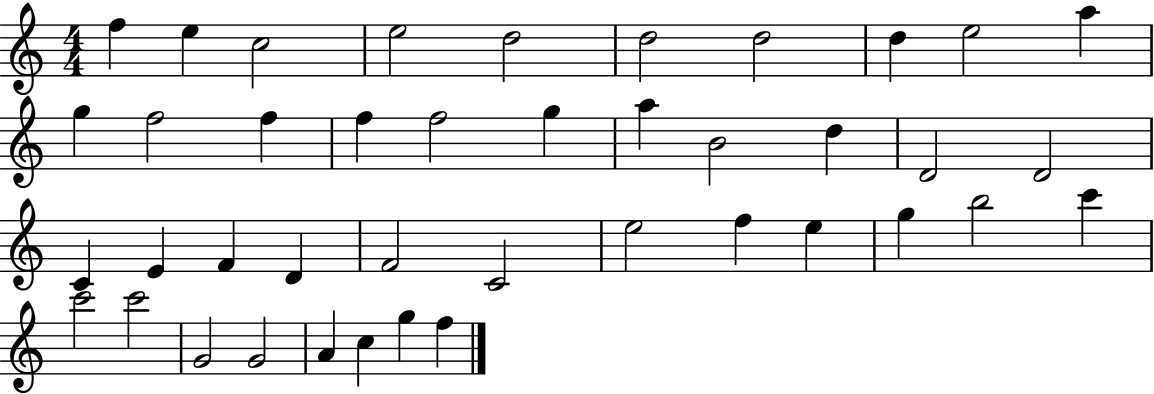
X:1
T:
M:4/4
L:1/8
K:C
f2 e2 c4 | e4 d4 | d4 d4 | d2 e4 a2 |
g2 f4 f2 | f2 f4 g2 | a2 B4 d2 | D4 D4 |
C2 E2 F2 D2 | F4 C4 | e4 f2 e2 | g2 b4 c'2 |
c'4 c'4 | G4 G4 | A2 c2 g2 f2 |]